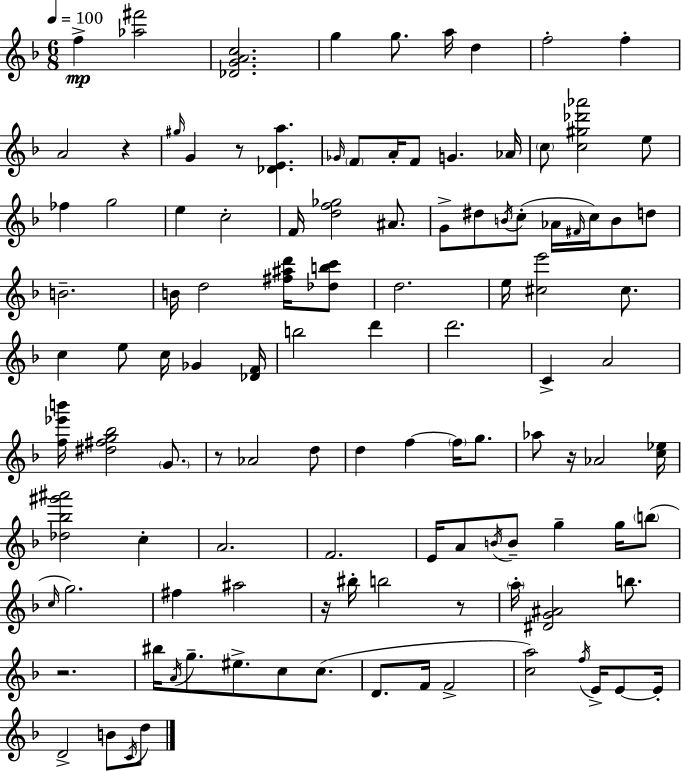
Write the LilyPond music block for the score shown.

{
  \clef treble
  \numericTimeSignature
  \time 6/8
  \key d \minor
  \tempo 4 = 100
  f''4->\mp <aes'' fis'''>2 | <des' g' a' c''>2. | g''4 g''8. a''16 d''4 | f''2-. f''4-. | \break a'2 r4 | \grace { gis''16 } g'4 r8 <des' e' a''>4. | \grace { ges'16 } \parenthesize f'8 a'16-. f'8 g'4. aes'16 | \parenthesize c''8 <c'' gis'' des''' aes'''>2 e''8 | \break fes''4 g''2 | e''4 c''2-. | f'16 <d'' f'' ges''>2 ais'8. | g'8-> dis''8 \acciaccatura { b'16 } c''8-.( aes'16 \grace { fis'16 } c''16) b'8 d''8 | \break b'2.-- | b'16 d''2 <fis'' ais'' d'''>16 <des'' b'' c'''>8 | d''2. | e''16 <cis'' e'''>2 cis''8. | \break c''4 e''8 c''16 ges'4 <des' f'>16 | b''2 d'''4 | d'''2. | c'4-> a'2 | \break <f'' ees''' b'''>16 <dis'' fis'' g'' bes''>2 \parenthesize g'8. | r8 aes'2 d''8 | d''4 f''4~ \parenthesize f''16 g''8. | aes''8 r16 aes'2 <c'' ees''>16 | \break <des'' bes'' gis''' ais'''>2 c''4-. | a'2. | f'2. | e'16 a'8 \acciaccatura { b'16 } b'8-- g''4-- g''16 \parenthesize b''8( | \break \grace { c''16 } g''2.) | fis''4 ais''2 | r16 bis''16-. b''2 r8 | \parenthesize a''16-. <dis' g' ais'>2 b''8. | \break r2. | bis''16 \acciaccatura { a'16 } g''8.-- eis''8.-> c''8 c''8.( | d'8. f'16 f'2-> | <c'' a''>2) \acciaccatura { f''16 } e'16-> e'8~ e'16-. | \break d'2-> b'8 \acciaccatura { c'16 } d''8 | \bar "|."
}